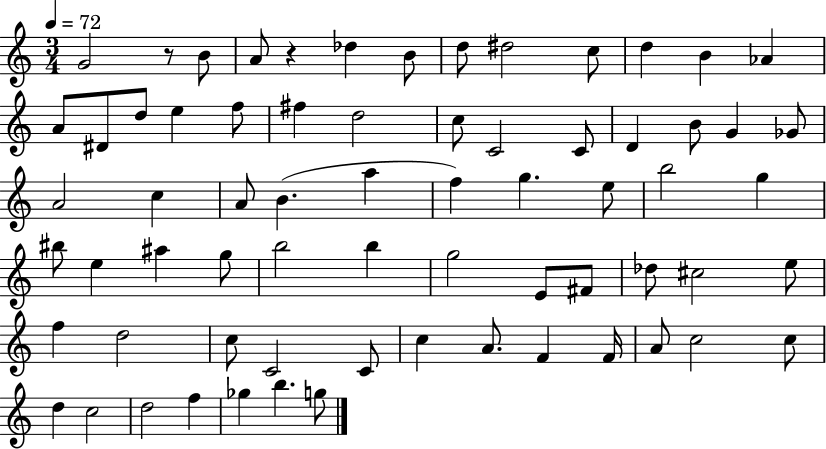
X:1
T:
M:3/4
L:1/8
Q:1/4=72
K:C
G4 z B | A z2 _d2 B | d ^d4 c | d2 B2 _A2 |
A ^D =d e2 f | ^f2 d4 | c C4 C | D2 B G2 _G |
A4 c2 | A (B3 a2 | f2) g3 e | b4 g2 |
^b e2 ^a2 g | b4 b2 | g4 E ^F | _d ^c4 e |
f2 d4 | c C4 C | c2 A3/2 F2 F/2 | A c4 c |
d2 c4 | d4 f2 | _g2 b3 =g |]